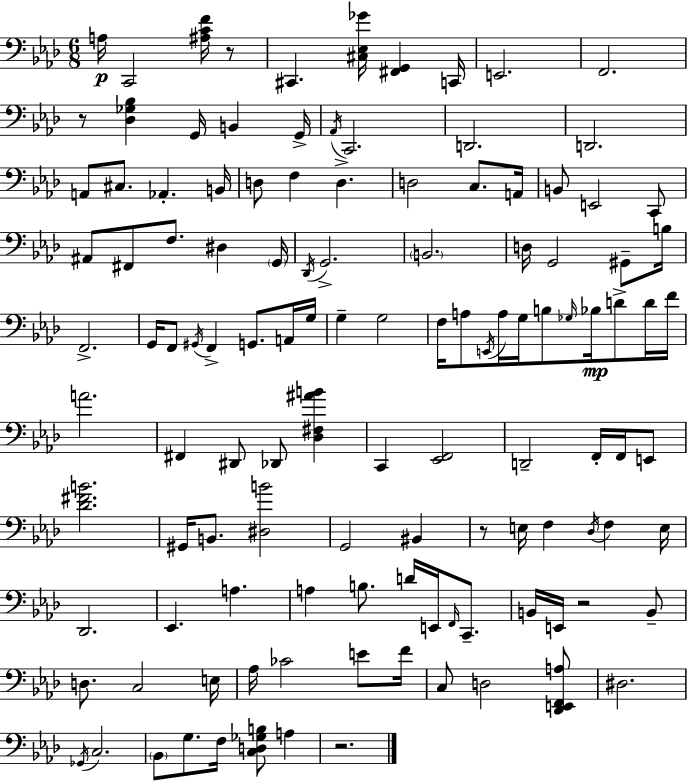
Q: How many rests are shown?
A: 5